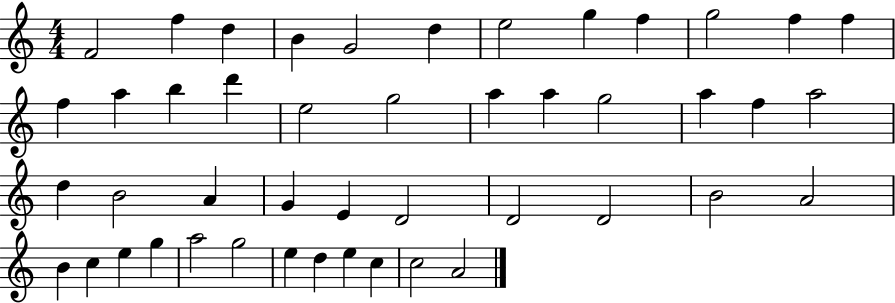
{
  \clef treble
  \numericTimeSignature
  \time 4/4
  \key c \major
  f'2 f''4 d''4 | b'4 g'2 d''4 | e''2 g''4 f''4 | g''2 f''4 f''4 | \break f''4 a''4 b''4 d'''4 | e''2 g''2 | a''4 a''4 g''2 | a''4 f''4 a''2 | \break d''4 b'2 a'4 | g'4 e'4 d'2 | d'2 d'2 | b'2 a'2 | \break b'4 c''4 e''4 g''4 | a''2 g''2 | e''4 d''4 e''4 c''4 | c''2 a'2 | \break \bar "|."
}